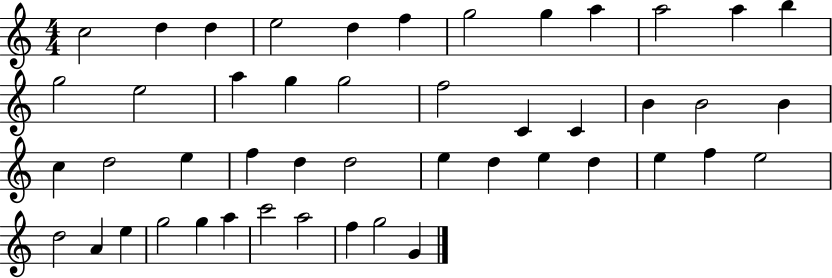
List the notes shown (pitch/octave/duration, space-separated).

C5/h D5/q D5/q E5/h D5/q F5/q G5/h G5/q A5/q A5/h A5/q B5/q G5/h E5/h A5/q G5/q G5/h F5/h C4/q C4/q B4/q B4/h B4/q C5/q D5/h E5/q F5/q D5/q D5/h E5/q D5/q E5/q D5/q E5/q F5/q E5/h D5/h A4/q E5/q G5/h G5/q A5/q C6/h A5/h F5/q G5/h G4/q